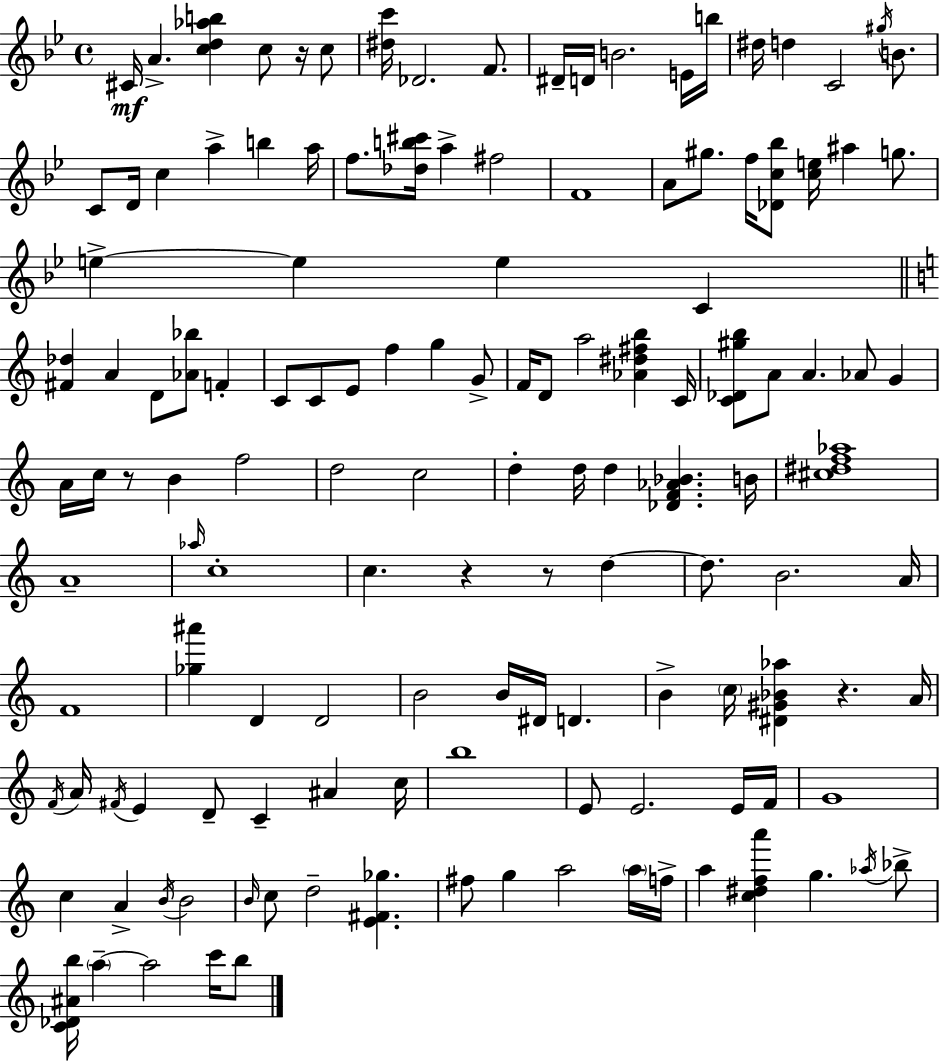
C#4/s A4/q. [C5,D5,Ab5,B5]/q C5/e R/s C5/e [D#5,C6]/s Db4/h. F4/e. D#4/s D4/s B4/h. E4/s B5/s D#5/s D5/q C4/h {G#5/s} B4/e. C4/e D4/s C5/q A5/q B5/q A5/s F5/e. [Db5,B5,C#6]/s A5/q F#5/h F4/w A4/e G#5/e. F5/s [Db4,C5,Bb5]/e [C5,E5]/s A#5/q G5/e. E5/q E5/q E5/q C4/q [F#4,Db5]/q A4/q D4/e [Ab4,Bb5]/e F4/q C4/e C4/e E4/e F5/q G5/q G4/e F4/s D4/e A5/h [Ab4,D#5,F#5,B5]/q C4/s [C4,Db4,G#5,B5]/e A4/e A4/q. Ab4/e G4/q A4/s C5/s R/e B4/q F5/h D5/h C5/h D5/q D5/s D5/q [Db4,F4,Ab4,Bb4]/q. B4/s [C#5,D#5,F5,Ab5]/w A4/w {Ab5/s} C5/w C5/q. R/q R/e D5/q D5/e. B4/h. A4/s F4/w [Gb5,A#6]/q D4/q D4/h B4/h B4/s D#4/s D4/q. B4/q C5/s [D#4,G#4,Bb4,Ab5]/q R/q. A4/s {F4/s} A4/s {F#4/s} E4/q D4/e C4/q A#4/q C5/s B5/w E4/e E4/h. E4/s F4/s G4/w C5/q A4/q {B4/s} B4/h {B4/s} C5/e D5/h [E4,F#4,Gb5]/q. F#5/e G5/q A5/h A5/s F5/s A5/q [C5,D#5,F5,A6]/q G5/q. {Ab5/s} Bb5/e [C4,Db4,A#4,B5]/s A5/q A5/h C6/s B5/e